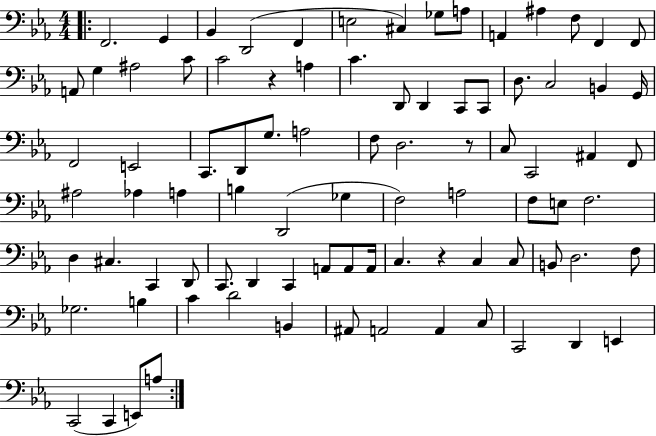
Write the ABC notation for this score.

X:1
T:
M:4/4
L:1/8
K:Eb clef=bass
|: F,,6 G,,2 | B,,2 (D,,4 F,,2 | =E,4 ^C,2) _G, =A, | =A,,2 ^A,2 F, F,,2 F,, |
=A,, G,2 ^A,4 C | C4 z2 =A,2 | C3 D,, D,,2 C,, C,, | D,3/2 C,4 =B,,2 G,,/2 |
F,,4 =E,,4 | C,,3/2 D,, G,3/2 =A,4 | F, D,6 z | C, C,,4 ^A,,2 F,, |
^A,4 _A,2 =A,2 | =B,2 (D,,4 _G,2 | F,4) =A,4 | F, =E, F,6 |
D,2 ^C,3 =C,,2 D,, | C,,3/2 D,,2 C,,2 =A,, =A,, =A,,/2 | C,3 z2 C,2 C, | =B,, D,6 F, |
_G,6 =B,2 | C2 D4 =B,,2 | ^A,, =A,,4 =A,,2 C, | C,,4 D,,2 =E,,2 |
(C,,4 C,,2 =E,,) =A, :|